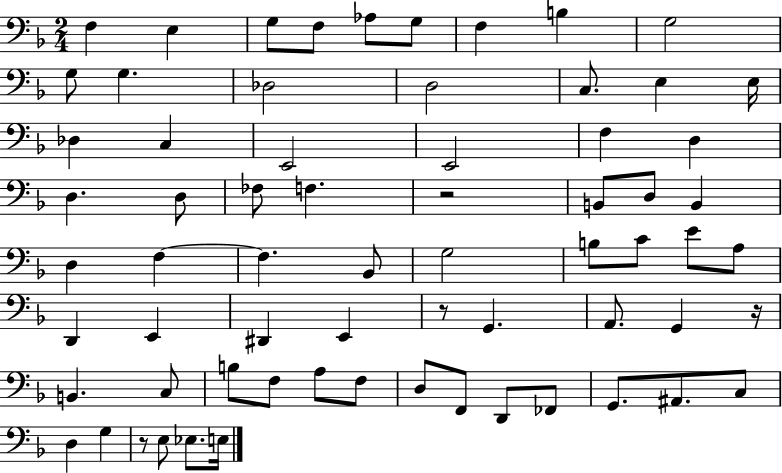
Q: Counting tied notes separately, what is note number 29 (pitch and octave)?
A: B2